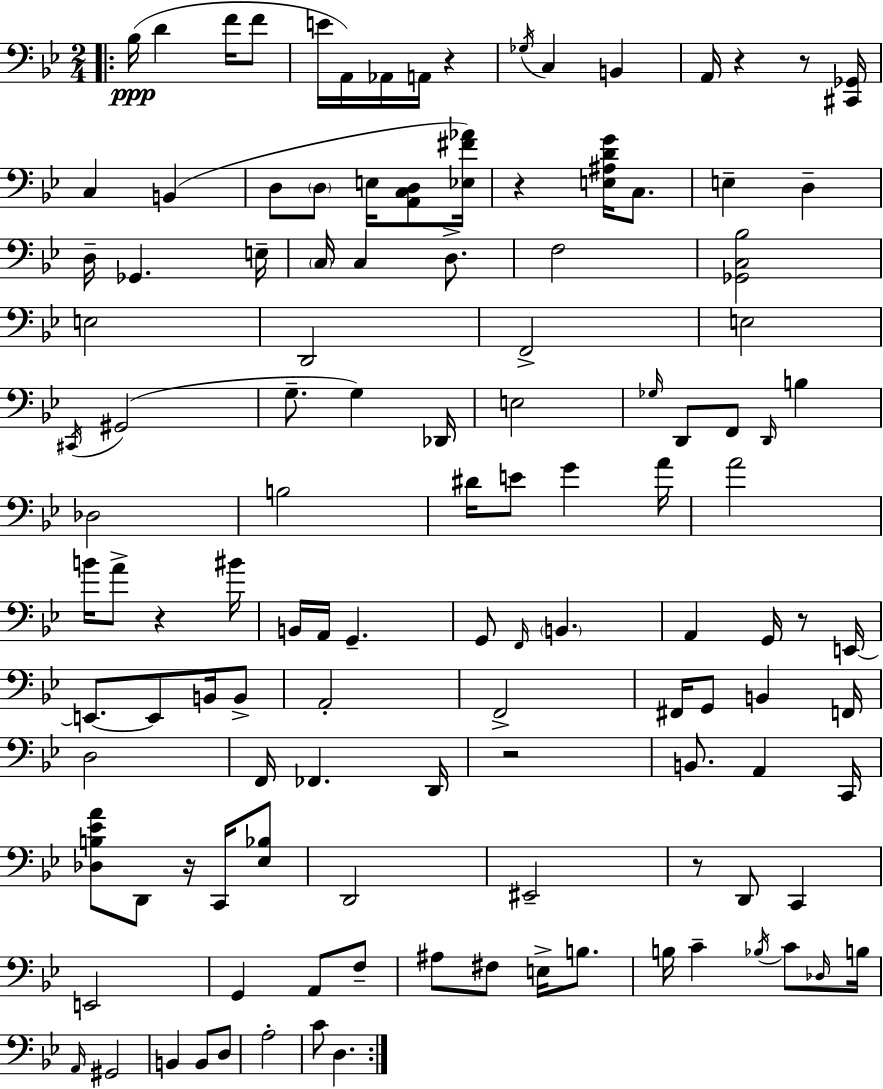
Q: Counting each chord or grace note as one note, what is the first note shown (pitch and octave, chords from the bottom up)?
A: Bb3